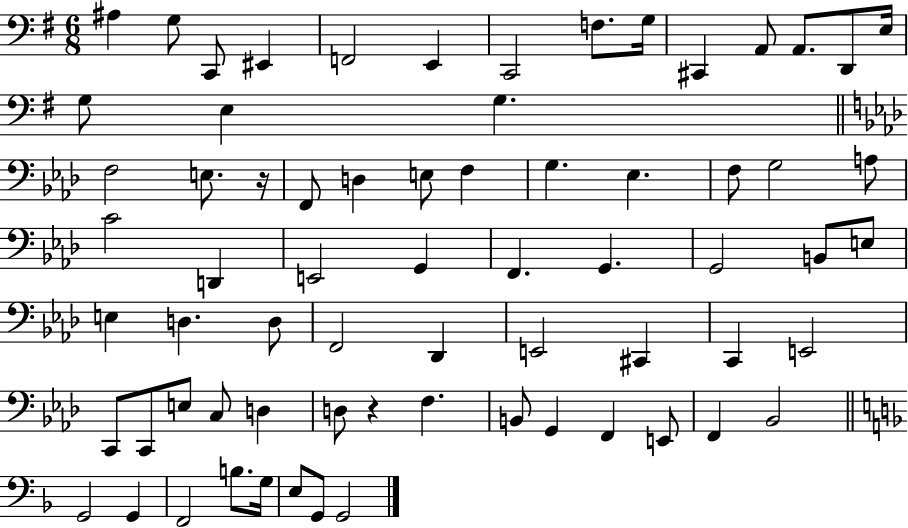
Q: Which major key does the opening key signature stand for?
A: G major